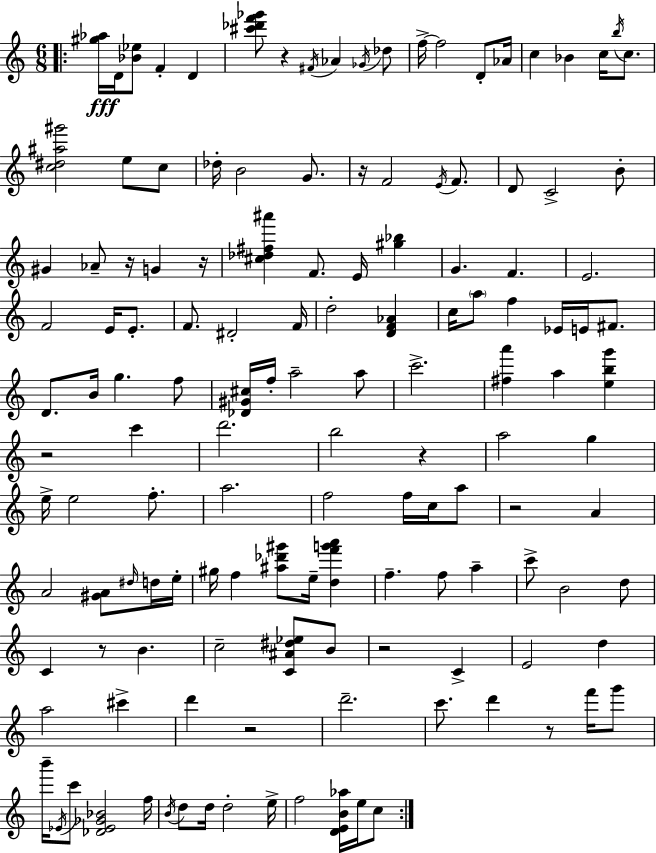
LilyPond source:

{
  \clef treble
  \numericTimeSignature
  \time 6/8
  \key a \minor
  \repeat volta 2 { \bar ".|:" <gis'' aes''>16\fff d'16 <bes' ees''>8 f'4-. d'4 | <cis''' des''' f''' ges'''>8 r4 \acciaccatura { fis'16 } aes'4 \acciaccatura { ges'16 } des''8 | f''16->~ f''2 d'8-. aes'16 | c''4 bes'4 c''16 \acciaccatura { b''16 } c''8. | \break <c'' dis'' ais'' gis'''>2 e''8 c''8 | des''16-. b'2 g'8. | r16 f'2 \acciaccatura { e'16 } f'8. | d'8 c'2-> b'8-. | \break gis'4 aes'8-- r16 g'4 r16 | <cis'' des'' fis'' ais'''>4 f'8. e'16 <gis'' bes''>4 | g'4. f'4. | e'2. | \break f'2 e'16 e'8.-. | f'8. dis'2-. f'16 | d''2-. <d' f' aes'>4 | c''16 \parenthesize a''8 f''4 ees'16 e'16 fis'8. | \break d'8. b'16 g''4. f''8 | <des' gis' cis''>16 f''16-. a''2-- a''8 | c'''2.-> | <fis'' a'''>4 a''4 <e'' b'' g'''>4 | \break r2 c'''4 | d'''2. | b''2 r4 | a''2 g''4 | \break e''16-> e''2 f''8.-. | a''2. | f''2 f''16 c''16 a''8 | r2 a'4 | \break a'2 <gis' a'>8 \grace { dis''16 } d''16 e''16-. | gis''16 f''4 <ais'' des''' gis'''>8 e''16-- <d'' f''' g''' a'''>4 | f''4.-- f''8 a''4-- | c'''8-> b'2 d''8 | \break c'4 r8 b'4. | c''2-- <c' ais' dis'' ees''>8 b'8 | r2 c'4-> | e'2 d''4 | \break a''2 cis'''4-> | d'''4 r2 | d'''2.-- | c'''8. d'''4 r8 f'''16 g'''8 | \break b'''16-- \acciaccatura { ees'16 } c'''8 <des' ees' ges' bes'>2 f''16 | \acciaccatura { b'16 } d''8 d''16 d''2-. e''16-> | f''2 <d' e' b' aes''>16 e''16 c''8 | }
}